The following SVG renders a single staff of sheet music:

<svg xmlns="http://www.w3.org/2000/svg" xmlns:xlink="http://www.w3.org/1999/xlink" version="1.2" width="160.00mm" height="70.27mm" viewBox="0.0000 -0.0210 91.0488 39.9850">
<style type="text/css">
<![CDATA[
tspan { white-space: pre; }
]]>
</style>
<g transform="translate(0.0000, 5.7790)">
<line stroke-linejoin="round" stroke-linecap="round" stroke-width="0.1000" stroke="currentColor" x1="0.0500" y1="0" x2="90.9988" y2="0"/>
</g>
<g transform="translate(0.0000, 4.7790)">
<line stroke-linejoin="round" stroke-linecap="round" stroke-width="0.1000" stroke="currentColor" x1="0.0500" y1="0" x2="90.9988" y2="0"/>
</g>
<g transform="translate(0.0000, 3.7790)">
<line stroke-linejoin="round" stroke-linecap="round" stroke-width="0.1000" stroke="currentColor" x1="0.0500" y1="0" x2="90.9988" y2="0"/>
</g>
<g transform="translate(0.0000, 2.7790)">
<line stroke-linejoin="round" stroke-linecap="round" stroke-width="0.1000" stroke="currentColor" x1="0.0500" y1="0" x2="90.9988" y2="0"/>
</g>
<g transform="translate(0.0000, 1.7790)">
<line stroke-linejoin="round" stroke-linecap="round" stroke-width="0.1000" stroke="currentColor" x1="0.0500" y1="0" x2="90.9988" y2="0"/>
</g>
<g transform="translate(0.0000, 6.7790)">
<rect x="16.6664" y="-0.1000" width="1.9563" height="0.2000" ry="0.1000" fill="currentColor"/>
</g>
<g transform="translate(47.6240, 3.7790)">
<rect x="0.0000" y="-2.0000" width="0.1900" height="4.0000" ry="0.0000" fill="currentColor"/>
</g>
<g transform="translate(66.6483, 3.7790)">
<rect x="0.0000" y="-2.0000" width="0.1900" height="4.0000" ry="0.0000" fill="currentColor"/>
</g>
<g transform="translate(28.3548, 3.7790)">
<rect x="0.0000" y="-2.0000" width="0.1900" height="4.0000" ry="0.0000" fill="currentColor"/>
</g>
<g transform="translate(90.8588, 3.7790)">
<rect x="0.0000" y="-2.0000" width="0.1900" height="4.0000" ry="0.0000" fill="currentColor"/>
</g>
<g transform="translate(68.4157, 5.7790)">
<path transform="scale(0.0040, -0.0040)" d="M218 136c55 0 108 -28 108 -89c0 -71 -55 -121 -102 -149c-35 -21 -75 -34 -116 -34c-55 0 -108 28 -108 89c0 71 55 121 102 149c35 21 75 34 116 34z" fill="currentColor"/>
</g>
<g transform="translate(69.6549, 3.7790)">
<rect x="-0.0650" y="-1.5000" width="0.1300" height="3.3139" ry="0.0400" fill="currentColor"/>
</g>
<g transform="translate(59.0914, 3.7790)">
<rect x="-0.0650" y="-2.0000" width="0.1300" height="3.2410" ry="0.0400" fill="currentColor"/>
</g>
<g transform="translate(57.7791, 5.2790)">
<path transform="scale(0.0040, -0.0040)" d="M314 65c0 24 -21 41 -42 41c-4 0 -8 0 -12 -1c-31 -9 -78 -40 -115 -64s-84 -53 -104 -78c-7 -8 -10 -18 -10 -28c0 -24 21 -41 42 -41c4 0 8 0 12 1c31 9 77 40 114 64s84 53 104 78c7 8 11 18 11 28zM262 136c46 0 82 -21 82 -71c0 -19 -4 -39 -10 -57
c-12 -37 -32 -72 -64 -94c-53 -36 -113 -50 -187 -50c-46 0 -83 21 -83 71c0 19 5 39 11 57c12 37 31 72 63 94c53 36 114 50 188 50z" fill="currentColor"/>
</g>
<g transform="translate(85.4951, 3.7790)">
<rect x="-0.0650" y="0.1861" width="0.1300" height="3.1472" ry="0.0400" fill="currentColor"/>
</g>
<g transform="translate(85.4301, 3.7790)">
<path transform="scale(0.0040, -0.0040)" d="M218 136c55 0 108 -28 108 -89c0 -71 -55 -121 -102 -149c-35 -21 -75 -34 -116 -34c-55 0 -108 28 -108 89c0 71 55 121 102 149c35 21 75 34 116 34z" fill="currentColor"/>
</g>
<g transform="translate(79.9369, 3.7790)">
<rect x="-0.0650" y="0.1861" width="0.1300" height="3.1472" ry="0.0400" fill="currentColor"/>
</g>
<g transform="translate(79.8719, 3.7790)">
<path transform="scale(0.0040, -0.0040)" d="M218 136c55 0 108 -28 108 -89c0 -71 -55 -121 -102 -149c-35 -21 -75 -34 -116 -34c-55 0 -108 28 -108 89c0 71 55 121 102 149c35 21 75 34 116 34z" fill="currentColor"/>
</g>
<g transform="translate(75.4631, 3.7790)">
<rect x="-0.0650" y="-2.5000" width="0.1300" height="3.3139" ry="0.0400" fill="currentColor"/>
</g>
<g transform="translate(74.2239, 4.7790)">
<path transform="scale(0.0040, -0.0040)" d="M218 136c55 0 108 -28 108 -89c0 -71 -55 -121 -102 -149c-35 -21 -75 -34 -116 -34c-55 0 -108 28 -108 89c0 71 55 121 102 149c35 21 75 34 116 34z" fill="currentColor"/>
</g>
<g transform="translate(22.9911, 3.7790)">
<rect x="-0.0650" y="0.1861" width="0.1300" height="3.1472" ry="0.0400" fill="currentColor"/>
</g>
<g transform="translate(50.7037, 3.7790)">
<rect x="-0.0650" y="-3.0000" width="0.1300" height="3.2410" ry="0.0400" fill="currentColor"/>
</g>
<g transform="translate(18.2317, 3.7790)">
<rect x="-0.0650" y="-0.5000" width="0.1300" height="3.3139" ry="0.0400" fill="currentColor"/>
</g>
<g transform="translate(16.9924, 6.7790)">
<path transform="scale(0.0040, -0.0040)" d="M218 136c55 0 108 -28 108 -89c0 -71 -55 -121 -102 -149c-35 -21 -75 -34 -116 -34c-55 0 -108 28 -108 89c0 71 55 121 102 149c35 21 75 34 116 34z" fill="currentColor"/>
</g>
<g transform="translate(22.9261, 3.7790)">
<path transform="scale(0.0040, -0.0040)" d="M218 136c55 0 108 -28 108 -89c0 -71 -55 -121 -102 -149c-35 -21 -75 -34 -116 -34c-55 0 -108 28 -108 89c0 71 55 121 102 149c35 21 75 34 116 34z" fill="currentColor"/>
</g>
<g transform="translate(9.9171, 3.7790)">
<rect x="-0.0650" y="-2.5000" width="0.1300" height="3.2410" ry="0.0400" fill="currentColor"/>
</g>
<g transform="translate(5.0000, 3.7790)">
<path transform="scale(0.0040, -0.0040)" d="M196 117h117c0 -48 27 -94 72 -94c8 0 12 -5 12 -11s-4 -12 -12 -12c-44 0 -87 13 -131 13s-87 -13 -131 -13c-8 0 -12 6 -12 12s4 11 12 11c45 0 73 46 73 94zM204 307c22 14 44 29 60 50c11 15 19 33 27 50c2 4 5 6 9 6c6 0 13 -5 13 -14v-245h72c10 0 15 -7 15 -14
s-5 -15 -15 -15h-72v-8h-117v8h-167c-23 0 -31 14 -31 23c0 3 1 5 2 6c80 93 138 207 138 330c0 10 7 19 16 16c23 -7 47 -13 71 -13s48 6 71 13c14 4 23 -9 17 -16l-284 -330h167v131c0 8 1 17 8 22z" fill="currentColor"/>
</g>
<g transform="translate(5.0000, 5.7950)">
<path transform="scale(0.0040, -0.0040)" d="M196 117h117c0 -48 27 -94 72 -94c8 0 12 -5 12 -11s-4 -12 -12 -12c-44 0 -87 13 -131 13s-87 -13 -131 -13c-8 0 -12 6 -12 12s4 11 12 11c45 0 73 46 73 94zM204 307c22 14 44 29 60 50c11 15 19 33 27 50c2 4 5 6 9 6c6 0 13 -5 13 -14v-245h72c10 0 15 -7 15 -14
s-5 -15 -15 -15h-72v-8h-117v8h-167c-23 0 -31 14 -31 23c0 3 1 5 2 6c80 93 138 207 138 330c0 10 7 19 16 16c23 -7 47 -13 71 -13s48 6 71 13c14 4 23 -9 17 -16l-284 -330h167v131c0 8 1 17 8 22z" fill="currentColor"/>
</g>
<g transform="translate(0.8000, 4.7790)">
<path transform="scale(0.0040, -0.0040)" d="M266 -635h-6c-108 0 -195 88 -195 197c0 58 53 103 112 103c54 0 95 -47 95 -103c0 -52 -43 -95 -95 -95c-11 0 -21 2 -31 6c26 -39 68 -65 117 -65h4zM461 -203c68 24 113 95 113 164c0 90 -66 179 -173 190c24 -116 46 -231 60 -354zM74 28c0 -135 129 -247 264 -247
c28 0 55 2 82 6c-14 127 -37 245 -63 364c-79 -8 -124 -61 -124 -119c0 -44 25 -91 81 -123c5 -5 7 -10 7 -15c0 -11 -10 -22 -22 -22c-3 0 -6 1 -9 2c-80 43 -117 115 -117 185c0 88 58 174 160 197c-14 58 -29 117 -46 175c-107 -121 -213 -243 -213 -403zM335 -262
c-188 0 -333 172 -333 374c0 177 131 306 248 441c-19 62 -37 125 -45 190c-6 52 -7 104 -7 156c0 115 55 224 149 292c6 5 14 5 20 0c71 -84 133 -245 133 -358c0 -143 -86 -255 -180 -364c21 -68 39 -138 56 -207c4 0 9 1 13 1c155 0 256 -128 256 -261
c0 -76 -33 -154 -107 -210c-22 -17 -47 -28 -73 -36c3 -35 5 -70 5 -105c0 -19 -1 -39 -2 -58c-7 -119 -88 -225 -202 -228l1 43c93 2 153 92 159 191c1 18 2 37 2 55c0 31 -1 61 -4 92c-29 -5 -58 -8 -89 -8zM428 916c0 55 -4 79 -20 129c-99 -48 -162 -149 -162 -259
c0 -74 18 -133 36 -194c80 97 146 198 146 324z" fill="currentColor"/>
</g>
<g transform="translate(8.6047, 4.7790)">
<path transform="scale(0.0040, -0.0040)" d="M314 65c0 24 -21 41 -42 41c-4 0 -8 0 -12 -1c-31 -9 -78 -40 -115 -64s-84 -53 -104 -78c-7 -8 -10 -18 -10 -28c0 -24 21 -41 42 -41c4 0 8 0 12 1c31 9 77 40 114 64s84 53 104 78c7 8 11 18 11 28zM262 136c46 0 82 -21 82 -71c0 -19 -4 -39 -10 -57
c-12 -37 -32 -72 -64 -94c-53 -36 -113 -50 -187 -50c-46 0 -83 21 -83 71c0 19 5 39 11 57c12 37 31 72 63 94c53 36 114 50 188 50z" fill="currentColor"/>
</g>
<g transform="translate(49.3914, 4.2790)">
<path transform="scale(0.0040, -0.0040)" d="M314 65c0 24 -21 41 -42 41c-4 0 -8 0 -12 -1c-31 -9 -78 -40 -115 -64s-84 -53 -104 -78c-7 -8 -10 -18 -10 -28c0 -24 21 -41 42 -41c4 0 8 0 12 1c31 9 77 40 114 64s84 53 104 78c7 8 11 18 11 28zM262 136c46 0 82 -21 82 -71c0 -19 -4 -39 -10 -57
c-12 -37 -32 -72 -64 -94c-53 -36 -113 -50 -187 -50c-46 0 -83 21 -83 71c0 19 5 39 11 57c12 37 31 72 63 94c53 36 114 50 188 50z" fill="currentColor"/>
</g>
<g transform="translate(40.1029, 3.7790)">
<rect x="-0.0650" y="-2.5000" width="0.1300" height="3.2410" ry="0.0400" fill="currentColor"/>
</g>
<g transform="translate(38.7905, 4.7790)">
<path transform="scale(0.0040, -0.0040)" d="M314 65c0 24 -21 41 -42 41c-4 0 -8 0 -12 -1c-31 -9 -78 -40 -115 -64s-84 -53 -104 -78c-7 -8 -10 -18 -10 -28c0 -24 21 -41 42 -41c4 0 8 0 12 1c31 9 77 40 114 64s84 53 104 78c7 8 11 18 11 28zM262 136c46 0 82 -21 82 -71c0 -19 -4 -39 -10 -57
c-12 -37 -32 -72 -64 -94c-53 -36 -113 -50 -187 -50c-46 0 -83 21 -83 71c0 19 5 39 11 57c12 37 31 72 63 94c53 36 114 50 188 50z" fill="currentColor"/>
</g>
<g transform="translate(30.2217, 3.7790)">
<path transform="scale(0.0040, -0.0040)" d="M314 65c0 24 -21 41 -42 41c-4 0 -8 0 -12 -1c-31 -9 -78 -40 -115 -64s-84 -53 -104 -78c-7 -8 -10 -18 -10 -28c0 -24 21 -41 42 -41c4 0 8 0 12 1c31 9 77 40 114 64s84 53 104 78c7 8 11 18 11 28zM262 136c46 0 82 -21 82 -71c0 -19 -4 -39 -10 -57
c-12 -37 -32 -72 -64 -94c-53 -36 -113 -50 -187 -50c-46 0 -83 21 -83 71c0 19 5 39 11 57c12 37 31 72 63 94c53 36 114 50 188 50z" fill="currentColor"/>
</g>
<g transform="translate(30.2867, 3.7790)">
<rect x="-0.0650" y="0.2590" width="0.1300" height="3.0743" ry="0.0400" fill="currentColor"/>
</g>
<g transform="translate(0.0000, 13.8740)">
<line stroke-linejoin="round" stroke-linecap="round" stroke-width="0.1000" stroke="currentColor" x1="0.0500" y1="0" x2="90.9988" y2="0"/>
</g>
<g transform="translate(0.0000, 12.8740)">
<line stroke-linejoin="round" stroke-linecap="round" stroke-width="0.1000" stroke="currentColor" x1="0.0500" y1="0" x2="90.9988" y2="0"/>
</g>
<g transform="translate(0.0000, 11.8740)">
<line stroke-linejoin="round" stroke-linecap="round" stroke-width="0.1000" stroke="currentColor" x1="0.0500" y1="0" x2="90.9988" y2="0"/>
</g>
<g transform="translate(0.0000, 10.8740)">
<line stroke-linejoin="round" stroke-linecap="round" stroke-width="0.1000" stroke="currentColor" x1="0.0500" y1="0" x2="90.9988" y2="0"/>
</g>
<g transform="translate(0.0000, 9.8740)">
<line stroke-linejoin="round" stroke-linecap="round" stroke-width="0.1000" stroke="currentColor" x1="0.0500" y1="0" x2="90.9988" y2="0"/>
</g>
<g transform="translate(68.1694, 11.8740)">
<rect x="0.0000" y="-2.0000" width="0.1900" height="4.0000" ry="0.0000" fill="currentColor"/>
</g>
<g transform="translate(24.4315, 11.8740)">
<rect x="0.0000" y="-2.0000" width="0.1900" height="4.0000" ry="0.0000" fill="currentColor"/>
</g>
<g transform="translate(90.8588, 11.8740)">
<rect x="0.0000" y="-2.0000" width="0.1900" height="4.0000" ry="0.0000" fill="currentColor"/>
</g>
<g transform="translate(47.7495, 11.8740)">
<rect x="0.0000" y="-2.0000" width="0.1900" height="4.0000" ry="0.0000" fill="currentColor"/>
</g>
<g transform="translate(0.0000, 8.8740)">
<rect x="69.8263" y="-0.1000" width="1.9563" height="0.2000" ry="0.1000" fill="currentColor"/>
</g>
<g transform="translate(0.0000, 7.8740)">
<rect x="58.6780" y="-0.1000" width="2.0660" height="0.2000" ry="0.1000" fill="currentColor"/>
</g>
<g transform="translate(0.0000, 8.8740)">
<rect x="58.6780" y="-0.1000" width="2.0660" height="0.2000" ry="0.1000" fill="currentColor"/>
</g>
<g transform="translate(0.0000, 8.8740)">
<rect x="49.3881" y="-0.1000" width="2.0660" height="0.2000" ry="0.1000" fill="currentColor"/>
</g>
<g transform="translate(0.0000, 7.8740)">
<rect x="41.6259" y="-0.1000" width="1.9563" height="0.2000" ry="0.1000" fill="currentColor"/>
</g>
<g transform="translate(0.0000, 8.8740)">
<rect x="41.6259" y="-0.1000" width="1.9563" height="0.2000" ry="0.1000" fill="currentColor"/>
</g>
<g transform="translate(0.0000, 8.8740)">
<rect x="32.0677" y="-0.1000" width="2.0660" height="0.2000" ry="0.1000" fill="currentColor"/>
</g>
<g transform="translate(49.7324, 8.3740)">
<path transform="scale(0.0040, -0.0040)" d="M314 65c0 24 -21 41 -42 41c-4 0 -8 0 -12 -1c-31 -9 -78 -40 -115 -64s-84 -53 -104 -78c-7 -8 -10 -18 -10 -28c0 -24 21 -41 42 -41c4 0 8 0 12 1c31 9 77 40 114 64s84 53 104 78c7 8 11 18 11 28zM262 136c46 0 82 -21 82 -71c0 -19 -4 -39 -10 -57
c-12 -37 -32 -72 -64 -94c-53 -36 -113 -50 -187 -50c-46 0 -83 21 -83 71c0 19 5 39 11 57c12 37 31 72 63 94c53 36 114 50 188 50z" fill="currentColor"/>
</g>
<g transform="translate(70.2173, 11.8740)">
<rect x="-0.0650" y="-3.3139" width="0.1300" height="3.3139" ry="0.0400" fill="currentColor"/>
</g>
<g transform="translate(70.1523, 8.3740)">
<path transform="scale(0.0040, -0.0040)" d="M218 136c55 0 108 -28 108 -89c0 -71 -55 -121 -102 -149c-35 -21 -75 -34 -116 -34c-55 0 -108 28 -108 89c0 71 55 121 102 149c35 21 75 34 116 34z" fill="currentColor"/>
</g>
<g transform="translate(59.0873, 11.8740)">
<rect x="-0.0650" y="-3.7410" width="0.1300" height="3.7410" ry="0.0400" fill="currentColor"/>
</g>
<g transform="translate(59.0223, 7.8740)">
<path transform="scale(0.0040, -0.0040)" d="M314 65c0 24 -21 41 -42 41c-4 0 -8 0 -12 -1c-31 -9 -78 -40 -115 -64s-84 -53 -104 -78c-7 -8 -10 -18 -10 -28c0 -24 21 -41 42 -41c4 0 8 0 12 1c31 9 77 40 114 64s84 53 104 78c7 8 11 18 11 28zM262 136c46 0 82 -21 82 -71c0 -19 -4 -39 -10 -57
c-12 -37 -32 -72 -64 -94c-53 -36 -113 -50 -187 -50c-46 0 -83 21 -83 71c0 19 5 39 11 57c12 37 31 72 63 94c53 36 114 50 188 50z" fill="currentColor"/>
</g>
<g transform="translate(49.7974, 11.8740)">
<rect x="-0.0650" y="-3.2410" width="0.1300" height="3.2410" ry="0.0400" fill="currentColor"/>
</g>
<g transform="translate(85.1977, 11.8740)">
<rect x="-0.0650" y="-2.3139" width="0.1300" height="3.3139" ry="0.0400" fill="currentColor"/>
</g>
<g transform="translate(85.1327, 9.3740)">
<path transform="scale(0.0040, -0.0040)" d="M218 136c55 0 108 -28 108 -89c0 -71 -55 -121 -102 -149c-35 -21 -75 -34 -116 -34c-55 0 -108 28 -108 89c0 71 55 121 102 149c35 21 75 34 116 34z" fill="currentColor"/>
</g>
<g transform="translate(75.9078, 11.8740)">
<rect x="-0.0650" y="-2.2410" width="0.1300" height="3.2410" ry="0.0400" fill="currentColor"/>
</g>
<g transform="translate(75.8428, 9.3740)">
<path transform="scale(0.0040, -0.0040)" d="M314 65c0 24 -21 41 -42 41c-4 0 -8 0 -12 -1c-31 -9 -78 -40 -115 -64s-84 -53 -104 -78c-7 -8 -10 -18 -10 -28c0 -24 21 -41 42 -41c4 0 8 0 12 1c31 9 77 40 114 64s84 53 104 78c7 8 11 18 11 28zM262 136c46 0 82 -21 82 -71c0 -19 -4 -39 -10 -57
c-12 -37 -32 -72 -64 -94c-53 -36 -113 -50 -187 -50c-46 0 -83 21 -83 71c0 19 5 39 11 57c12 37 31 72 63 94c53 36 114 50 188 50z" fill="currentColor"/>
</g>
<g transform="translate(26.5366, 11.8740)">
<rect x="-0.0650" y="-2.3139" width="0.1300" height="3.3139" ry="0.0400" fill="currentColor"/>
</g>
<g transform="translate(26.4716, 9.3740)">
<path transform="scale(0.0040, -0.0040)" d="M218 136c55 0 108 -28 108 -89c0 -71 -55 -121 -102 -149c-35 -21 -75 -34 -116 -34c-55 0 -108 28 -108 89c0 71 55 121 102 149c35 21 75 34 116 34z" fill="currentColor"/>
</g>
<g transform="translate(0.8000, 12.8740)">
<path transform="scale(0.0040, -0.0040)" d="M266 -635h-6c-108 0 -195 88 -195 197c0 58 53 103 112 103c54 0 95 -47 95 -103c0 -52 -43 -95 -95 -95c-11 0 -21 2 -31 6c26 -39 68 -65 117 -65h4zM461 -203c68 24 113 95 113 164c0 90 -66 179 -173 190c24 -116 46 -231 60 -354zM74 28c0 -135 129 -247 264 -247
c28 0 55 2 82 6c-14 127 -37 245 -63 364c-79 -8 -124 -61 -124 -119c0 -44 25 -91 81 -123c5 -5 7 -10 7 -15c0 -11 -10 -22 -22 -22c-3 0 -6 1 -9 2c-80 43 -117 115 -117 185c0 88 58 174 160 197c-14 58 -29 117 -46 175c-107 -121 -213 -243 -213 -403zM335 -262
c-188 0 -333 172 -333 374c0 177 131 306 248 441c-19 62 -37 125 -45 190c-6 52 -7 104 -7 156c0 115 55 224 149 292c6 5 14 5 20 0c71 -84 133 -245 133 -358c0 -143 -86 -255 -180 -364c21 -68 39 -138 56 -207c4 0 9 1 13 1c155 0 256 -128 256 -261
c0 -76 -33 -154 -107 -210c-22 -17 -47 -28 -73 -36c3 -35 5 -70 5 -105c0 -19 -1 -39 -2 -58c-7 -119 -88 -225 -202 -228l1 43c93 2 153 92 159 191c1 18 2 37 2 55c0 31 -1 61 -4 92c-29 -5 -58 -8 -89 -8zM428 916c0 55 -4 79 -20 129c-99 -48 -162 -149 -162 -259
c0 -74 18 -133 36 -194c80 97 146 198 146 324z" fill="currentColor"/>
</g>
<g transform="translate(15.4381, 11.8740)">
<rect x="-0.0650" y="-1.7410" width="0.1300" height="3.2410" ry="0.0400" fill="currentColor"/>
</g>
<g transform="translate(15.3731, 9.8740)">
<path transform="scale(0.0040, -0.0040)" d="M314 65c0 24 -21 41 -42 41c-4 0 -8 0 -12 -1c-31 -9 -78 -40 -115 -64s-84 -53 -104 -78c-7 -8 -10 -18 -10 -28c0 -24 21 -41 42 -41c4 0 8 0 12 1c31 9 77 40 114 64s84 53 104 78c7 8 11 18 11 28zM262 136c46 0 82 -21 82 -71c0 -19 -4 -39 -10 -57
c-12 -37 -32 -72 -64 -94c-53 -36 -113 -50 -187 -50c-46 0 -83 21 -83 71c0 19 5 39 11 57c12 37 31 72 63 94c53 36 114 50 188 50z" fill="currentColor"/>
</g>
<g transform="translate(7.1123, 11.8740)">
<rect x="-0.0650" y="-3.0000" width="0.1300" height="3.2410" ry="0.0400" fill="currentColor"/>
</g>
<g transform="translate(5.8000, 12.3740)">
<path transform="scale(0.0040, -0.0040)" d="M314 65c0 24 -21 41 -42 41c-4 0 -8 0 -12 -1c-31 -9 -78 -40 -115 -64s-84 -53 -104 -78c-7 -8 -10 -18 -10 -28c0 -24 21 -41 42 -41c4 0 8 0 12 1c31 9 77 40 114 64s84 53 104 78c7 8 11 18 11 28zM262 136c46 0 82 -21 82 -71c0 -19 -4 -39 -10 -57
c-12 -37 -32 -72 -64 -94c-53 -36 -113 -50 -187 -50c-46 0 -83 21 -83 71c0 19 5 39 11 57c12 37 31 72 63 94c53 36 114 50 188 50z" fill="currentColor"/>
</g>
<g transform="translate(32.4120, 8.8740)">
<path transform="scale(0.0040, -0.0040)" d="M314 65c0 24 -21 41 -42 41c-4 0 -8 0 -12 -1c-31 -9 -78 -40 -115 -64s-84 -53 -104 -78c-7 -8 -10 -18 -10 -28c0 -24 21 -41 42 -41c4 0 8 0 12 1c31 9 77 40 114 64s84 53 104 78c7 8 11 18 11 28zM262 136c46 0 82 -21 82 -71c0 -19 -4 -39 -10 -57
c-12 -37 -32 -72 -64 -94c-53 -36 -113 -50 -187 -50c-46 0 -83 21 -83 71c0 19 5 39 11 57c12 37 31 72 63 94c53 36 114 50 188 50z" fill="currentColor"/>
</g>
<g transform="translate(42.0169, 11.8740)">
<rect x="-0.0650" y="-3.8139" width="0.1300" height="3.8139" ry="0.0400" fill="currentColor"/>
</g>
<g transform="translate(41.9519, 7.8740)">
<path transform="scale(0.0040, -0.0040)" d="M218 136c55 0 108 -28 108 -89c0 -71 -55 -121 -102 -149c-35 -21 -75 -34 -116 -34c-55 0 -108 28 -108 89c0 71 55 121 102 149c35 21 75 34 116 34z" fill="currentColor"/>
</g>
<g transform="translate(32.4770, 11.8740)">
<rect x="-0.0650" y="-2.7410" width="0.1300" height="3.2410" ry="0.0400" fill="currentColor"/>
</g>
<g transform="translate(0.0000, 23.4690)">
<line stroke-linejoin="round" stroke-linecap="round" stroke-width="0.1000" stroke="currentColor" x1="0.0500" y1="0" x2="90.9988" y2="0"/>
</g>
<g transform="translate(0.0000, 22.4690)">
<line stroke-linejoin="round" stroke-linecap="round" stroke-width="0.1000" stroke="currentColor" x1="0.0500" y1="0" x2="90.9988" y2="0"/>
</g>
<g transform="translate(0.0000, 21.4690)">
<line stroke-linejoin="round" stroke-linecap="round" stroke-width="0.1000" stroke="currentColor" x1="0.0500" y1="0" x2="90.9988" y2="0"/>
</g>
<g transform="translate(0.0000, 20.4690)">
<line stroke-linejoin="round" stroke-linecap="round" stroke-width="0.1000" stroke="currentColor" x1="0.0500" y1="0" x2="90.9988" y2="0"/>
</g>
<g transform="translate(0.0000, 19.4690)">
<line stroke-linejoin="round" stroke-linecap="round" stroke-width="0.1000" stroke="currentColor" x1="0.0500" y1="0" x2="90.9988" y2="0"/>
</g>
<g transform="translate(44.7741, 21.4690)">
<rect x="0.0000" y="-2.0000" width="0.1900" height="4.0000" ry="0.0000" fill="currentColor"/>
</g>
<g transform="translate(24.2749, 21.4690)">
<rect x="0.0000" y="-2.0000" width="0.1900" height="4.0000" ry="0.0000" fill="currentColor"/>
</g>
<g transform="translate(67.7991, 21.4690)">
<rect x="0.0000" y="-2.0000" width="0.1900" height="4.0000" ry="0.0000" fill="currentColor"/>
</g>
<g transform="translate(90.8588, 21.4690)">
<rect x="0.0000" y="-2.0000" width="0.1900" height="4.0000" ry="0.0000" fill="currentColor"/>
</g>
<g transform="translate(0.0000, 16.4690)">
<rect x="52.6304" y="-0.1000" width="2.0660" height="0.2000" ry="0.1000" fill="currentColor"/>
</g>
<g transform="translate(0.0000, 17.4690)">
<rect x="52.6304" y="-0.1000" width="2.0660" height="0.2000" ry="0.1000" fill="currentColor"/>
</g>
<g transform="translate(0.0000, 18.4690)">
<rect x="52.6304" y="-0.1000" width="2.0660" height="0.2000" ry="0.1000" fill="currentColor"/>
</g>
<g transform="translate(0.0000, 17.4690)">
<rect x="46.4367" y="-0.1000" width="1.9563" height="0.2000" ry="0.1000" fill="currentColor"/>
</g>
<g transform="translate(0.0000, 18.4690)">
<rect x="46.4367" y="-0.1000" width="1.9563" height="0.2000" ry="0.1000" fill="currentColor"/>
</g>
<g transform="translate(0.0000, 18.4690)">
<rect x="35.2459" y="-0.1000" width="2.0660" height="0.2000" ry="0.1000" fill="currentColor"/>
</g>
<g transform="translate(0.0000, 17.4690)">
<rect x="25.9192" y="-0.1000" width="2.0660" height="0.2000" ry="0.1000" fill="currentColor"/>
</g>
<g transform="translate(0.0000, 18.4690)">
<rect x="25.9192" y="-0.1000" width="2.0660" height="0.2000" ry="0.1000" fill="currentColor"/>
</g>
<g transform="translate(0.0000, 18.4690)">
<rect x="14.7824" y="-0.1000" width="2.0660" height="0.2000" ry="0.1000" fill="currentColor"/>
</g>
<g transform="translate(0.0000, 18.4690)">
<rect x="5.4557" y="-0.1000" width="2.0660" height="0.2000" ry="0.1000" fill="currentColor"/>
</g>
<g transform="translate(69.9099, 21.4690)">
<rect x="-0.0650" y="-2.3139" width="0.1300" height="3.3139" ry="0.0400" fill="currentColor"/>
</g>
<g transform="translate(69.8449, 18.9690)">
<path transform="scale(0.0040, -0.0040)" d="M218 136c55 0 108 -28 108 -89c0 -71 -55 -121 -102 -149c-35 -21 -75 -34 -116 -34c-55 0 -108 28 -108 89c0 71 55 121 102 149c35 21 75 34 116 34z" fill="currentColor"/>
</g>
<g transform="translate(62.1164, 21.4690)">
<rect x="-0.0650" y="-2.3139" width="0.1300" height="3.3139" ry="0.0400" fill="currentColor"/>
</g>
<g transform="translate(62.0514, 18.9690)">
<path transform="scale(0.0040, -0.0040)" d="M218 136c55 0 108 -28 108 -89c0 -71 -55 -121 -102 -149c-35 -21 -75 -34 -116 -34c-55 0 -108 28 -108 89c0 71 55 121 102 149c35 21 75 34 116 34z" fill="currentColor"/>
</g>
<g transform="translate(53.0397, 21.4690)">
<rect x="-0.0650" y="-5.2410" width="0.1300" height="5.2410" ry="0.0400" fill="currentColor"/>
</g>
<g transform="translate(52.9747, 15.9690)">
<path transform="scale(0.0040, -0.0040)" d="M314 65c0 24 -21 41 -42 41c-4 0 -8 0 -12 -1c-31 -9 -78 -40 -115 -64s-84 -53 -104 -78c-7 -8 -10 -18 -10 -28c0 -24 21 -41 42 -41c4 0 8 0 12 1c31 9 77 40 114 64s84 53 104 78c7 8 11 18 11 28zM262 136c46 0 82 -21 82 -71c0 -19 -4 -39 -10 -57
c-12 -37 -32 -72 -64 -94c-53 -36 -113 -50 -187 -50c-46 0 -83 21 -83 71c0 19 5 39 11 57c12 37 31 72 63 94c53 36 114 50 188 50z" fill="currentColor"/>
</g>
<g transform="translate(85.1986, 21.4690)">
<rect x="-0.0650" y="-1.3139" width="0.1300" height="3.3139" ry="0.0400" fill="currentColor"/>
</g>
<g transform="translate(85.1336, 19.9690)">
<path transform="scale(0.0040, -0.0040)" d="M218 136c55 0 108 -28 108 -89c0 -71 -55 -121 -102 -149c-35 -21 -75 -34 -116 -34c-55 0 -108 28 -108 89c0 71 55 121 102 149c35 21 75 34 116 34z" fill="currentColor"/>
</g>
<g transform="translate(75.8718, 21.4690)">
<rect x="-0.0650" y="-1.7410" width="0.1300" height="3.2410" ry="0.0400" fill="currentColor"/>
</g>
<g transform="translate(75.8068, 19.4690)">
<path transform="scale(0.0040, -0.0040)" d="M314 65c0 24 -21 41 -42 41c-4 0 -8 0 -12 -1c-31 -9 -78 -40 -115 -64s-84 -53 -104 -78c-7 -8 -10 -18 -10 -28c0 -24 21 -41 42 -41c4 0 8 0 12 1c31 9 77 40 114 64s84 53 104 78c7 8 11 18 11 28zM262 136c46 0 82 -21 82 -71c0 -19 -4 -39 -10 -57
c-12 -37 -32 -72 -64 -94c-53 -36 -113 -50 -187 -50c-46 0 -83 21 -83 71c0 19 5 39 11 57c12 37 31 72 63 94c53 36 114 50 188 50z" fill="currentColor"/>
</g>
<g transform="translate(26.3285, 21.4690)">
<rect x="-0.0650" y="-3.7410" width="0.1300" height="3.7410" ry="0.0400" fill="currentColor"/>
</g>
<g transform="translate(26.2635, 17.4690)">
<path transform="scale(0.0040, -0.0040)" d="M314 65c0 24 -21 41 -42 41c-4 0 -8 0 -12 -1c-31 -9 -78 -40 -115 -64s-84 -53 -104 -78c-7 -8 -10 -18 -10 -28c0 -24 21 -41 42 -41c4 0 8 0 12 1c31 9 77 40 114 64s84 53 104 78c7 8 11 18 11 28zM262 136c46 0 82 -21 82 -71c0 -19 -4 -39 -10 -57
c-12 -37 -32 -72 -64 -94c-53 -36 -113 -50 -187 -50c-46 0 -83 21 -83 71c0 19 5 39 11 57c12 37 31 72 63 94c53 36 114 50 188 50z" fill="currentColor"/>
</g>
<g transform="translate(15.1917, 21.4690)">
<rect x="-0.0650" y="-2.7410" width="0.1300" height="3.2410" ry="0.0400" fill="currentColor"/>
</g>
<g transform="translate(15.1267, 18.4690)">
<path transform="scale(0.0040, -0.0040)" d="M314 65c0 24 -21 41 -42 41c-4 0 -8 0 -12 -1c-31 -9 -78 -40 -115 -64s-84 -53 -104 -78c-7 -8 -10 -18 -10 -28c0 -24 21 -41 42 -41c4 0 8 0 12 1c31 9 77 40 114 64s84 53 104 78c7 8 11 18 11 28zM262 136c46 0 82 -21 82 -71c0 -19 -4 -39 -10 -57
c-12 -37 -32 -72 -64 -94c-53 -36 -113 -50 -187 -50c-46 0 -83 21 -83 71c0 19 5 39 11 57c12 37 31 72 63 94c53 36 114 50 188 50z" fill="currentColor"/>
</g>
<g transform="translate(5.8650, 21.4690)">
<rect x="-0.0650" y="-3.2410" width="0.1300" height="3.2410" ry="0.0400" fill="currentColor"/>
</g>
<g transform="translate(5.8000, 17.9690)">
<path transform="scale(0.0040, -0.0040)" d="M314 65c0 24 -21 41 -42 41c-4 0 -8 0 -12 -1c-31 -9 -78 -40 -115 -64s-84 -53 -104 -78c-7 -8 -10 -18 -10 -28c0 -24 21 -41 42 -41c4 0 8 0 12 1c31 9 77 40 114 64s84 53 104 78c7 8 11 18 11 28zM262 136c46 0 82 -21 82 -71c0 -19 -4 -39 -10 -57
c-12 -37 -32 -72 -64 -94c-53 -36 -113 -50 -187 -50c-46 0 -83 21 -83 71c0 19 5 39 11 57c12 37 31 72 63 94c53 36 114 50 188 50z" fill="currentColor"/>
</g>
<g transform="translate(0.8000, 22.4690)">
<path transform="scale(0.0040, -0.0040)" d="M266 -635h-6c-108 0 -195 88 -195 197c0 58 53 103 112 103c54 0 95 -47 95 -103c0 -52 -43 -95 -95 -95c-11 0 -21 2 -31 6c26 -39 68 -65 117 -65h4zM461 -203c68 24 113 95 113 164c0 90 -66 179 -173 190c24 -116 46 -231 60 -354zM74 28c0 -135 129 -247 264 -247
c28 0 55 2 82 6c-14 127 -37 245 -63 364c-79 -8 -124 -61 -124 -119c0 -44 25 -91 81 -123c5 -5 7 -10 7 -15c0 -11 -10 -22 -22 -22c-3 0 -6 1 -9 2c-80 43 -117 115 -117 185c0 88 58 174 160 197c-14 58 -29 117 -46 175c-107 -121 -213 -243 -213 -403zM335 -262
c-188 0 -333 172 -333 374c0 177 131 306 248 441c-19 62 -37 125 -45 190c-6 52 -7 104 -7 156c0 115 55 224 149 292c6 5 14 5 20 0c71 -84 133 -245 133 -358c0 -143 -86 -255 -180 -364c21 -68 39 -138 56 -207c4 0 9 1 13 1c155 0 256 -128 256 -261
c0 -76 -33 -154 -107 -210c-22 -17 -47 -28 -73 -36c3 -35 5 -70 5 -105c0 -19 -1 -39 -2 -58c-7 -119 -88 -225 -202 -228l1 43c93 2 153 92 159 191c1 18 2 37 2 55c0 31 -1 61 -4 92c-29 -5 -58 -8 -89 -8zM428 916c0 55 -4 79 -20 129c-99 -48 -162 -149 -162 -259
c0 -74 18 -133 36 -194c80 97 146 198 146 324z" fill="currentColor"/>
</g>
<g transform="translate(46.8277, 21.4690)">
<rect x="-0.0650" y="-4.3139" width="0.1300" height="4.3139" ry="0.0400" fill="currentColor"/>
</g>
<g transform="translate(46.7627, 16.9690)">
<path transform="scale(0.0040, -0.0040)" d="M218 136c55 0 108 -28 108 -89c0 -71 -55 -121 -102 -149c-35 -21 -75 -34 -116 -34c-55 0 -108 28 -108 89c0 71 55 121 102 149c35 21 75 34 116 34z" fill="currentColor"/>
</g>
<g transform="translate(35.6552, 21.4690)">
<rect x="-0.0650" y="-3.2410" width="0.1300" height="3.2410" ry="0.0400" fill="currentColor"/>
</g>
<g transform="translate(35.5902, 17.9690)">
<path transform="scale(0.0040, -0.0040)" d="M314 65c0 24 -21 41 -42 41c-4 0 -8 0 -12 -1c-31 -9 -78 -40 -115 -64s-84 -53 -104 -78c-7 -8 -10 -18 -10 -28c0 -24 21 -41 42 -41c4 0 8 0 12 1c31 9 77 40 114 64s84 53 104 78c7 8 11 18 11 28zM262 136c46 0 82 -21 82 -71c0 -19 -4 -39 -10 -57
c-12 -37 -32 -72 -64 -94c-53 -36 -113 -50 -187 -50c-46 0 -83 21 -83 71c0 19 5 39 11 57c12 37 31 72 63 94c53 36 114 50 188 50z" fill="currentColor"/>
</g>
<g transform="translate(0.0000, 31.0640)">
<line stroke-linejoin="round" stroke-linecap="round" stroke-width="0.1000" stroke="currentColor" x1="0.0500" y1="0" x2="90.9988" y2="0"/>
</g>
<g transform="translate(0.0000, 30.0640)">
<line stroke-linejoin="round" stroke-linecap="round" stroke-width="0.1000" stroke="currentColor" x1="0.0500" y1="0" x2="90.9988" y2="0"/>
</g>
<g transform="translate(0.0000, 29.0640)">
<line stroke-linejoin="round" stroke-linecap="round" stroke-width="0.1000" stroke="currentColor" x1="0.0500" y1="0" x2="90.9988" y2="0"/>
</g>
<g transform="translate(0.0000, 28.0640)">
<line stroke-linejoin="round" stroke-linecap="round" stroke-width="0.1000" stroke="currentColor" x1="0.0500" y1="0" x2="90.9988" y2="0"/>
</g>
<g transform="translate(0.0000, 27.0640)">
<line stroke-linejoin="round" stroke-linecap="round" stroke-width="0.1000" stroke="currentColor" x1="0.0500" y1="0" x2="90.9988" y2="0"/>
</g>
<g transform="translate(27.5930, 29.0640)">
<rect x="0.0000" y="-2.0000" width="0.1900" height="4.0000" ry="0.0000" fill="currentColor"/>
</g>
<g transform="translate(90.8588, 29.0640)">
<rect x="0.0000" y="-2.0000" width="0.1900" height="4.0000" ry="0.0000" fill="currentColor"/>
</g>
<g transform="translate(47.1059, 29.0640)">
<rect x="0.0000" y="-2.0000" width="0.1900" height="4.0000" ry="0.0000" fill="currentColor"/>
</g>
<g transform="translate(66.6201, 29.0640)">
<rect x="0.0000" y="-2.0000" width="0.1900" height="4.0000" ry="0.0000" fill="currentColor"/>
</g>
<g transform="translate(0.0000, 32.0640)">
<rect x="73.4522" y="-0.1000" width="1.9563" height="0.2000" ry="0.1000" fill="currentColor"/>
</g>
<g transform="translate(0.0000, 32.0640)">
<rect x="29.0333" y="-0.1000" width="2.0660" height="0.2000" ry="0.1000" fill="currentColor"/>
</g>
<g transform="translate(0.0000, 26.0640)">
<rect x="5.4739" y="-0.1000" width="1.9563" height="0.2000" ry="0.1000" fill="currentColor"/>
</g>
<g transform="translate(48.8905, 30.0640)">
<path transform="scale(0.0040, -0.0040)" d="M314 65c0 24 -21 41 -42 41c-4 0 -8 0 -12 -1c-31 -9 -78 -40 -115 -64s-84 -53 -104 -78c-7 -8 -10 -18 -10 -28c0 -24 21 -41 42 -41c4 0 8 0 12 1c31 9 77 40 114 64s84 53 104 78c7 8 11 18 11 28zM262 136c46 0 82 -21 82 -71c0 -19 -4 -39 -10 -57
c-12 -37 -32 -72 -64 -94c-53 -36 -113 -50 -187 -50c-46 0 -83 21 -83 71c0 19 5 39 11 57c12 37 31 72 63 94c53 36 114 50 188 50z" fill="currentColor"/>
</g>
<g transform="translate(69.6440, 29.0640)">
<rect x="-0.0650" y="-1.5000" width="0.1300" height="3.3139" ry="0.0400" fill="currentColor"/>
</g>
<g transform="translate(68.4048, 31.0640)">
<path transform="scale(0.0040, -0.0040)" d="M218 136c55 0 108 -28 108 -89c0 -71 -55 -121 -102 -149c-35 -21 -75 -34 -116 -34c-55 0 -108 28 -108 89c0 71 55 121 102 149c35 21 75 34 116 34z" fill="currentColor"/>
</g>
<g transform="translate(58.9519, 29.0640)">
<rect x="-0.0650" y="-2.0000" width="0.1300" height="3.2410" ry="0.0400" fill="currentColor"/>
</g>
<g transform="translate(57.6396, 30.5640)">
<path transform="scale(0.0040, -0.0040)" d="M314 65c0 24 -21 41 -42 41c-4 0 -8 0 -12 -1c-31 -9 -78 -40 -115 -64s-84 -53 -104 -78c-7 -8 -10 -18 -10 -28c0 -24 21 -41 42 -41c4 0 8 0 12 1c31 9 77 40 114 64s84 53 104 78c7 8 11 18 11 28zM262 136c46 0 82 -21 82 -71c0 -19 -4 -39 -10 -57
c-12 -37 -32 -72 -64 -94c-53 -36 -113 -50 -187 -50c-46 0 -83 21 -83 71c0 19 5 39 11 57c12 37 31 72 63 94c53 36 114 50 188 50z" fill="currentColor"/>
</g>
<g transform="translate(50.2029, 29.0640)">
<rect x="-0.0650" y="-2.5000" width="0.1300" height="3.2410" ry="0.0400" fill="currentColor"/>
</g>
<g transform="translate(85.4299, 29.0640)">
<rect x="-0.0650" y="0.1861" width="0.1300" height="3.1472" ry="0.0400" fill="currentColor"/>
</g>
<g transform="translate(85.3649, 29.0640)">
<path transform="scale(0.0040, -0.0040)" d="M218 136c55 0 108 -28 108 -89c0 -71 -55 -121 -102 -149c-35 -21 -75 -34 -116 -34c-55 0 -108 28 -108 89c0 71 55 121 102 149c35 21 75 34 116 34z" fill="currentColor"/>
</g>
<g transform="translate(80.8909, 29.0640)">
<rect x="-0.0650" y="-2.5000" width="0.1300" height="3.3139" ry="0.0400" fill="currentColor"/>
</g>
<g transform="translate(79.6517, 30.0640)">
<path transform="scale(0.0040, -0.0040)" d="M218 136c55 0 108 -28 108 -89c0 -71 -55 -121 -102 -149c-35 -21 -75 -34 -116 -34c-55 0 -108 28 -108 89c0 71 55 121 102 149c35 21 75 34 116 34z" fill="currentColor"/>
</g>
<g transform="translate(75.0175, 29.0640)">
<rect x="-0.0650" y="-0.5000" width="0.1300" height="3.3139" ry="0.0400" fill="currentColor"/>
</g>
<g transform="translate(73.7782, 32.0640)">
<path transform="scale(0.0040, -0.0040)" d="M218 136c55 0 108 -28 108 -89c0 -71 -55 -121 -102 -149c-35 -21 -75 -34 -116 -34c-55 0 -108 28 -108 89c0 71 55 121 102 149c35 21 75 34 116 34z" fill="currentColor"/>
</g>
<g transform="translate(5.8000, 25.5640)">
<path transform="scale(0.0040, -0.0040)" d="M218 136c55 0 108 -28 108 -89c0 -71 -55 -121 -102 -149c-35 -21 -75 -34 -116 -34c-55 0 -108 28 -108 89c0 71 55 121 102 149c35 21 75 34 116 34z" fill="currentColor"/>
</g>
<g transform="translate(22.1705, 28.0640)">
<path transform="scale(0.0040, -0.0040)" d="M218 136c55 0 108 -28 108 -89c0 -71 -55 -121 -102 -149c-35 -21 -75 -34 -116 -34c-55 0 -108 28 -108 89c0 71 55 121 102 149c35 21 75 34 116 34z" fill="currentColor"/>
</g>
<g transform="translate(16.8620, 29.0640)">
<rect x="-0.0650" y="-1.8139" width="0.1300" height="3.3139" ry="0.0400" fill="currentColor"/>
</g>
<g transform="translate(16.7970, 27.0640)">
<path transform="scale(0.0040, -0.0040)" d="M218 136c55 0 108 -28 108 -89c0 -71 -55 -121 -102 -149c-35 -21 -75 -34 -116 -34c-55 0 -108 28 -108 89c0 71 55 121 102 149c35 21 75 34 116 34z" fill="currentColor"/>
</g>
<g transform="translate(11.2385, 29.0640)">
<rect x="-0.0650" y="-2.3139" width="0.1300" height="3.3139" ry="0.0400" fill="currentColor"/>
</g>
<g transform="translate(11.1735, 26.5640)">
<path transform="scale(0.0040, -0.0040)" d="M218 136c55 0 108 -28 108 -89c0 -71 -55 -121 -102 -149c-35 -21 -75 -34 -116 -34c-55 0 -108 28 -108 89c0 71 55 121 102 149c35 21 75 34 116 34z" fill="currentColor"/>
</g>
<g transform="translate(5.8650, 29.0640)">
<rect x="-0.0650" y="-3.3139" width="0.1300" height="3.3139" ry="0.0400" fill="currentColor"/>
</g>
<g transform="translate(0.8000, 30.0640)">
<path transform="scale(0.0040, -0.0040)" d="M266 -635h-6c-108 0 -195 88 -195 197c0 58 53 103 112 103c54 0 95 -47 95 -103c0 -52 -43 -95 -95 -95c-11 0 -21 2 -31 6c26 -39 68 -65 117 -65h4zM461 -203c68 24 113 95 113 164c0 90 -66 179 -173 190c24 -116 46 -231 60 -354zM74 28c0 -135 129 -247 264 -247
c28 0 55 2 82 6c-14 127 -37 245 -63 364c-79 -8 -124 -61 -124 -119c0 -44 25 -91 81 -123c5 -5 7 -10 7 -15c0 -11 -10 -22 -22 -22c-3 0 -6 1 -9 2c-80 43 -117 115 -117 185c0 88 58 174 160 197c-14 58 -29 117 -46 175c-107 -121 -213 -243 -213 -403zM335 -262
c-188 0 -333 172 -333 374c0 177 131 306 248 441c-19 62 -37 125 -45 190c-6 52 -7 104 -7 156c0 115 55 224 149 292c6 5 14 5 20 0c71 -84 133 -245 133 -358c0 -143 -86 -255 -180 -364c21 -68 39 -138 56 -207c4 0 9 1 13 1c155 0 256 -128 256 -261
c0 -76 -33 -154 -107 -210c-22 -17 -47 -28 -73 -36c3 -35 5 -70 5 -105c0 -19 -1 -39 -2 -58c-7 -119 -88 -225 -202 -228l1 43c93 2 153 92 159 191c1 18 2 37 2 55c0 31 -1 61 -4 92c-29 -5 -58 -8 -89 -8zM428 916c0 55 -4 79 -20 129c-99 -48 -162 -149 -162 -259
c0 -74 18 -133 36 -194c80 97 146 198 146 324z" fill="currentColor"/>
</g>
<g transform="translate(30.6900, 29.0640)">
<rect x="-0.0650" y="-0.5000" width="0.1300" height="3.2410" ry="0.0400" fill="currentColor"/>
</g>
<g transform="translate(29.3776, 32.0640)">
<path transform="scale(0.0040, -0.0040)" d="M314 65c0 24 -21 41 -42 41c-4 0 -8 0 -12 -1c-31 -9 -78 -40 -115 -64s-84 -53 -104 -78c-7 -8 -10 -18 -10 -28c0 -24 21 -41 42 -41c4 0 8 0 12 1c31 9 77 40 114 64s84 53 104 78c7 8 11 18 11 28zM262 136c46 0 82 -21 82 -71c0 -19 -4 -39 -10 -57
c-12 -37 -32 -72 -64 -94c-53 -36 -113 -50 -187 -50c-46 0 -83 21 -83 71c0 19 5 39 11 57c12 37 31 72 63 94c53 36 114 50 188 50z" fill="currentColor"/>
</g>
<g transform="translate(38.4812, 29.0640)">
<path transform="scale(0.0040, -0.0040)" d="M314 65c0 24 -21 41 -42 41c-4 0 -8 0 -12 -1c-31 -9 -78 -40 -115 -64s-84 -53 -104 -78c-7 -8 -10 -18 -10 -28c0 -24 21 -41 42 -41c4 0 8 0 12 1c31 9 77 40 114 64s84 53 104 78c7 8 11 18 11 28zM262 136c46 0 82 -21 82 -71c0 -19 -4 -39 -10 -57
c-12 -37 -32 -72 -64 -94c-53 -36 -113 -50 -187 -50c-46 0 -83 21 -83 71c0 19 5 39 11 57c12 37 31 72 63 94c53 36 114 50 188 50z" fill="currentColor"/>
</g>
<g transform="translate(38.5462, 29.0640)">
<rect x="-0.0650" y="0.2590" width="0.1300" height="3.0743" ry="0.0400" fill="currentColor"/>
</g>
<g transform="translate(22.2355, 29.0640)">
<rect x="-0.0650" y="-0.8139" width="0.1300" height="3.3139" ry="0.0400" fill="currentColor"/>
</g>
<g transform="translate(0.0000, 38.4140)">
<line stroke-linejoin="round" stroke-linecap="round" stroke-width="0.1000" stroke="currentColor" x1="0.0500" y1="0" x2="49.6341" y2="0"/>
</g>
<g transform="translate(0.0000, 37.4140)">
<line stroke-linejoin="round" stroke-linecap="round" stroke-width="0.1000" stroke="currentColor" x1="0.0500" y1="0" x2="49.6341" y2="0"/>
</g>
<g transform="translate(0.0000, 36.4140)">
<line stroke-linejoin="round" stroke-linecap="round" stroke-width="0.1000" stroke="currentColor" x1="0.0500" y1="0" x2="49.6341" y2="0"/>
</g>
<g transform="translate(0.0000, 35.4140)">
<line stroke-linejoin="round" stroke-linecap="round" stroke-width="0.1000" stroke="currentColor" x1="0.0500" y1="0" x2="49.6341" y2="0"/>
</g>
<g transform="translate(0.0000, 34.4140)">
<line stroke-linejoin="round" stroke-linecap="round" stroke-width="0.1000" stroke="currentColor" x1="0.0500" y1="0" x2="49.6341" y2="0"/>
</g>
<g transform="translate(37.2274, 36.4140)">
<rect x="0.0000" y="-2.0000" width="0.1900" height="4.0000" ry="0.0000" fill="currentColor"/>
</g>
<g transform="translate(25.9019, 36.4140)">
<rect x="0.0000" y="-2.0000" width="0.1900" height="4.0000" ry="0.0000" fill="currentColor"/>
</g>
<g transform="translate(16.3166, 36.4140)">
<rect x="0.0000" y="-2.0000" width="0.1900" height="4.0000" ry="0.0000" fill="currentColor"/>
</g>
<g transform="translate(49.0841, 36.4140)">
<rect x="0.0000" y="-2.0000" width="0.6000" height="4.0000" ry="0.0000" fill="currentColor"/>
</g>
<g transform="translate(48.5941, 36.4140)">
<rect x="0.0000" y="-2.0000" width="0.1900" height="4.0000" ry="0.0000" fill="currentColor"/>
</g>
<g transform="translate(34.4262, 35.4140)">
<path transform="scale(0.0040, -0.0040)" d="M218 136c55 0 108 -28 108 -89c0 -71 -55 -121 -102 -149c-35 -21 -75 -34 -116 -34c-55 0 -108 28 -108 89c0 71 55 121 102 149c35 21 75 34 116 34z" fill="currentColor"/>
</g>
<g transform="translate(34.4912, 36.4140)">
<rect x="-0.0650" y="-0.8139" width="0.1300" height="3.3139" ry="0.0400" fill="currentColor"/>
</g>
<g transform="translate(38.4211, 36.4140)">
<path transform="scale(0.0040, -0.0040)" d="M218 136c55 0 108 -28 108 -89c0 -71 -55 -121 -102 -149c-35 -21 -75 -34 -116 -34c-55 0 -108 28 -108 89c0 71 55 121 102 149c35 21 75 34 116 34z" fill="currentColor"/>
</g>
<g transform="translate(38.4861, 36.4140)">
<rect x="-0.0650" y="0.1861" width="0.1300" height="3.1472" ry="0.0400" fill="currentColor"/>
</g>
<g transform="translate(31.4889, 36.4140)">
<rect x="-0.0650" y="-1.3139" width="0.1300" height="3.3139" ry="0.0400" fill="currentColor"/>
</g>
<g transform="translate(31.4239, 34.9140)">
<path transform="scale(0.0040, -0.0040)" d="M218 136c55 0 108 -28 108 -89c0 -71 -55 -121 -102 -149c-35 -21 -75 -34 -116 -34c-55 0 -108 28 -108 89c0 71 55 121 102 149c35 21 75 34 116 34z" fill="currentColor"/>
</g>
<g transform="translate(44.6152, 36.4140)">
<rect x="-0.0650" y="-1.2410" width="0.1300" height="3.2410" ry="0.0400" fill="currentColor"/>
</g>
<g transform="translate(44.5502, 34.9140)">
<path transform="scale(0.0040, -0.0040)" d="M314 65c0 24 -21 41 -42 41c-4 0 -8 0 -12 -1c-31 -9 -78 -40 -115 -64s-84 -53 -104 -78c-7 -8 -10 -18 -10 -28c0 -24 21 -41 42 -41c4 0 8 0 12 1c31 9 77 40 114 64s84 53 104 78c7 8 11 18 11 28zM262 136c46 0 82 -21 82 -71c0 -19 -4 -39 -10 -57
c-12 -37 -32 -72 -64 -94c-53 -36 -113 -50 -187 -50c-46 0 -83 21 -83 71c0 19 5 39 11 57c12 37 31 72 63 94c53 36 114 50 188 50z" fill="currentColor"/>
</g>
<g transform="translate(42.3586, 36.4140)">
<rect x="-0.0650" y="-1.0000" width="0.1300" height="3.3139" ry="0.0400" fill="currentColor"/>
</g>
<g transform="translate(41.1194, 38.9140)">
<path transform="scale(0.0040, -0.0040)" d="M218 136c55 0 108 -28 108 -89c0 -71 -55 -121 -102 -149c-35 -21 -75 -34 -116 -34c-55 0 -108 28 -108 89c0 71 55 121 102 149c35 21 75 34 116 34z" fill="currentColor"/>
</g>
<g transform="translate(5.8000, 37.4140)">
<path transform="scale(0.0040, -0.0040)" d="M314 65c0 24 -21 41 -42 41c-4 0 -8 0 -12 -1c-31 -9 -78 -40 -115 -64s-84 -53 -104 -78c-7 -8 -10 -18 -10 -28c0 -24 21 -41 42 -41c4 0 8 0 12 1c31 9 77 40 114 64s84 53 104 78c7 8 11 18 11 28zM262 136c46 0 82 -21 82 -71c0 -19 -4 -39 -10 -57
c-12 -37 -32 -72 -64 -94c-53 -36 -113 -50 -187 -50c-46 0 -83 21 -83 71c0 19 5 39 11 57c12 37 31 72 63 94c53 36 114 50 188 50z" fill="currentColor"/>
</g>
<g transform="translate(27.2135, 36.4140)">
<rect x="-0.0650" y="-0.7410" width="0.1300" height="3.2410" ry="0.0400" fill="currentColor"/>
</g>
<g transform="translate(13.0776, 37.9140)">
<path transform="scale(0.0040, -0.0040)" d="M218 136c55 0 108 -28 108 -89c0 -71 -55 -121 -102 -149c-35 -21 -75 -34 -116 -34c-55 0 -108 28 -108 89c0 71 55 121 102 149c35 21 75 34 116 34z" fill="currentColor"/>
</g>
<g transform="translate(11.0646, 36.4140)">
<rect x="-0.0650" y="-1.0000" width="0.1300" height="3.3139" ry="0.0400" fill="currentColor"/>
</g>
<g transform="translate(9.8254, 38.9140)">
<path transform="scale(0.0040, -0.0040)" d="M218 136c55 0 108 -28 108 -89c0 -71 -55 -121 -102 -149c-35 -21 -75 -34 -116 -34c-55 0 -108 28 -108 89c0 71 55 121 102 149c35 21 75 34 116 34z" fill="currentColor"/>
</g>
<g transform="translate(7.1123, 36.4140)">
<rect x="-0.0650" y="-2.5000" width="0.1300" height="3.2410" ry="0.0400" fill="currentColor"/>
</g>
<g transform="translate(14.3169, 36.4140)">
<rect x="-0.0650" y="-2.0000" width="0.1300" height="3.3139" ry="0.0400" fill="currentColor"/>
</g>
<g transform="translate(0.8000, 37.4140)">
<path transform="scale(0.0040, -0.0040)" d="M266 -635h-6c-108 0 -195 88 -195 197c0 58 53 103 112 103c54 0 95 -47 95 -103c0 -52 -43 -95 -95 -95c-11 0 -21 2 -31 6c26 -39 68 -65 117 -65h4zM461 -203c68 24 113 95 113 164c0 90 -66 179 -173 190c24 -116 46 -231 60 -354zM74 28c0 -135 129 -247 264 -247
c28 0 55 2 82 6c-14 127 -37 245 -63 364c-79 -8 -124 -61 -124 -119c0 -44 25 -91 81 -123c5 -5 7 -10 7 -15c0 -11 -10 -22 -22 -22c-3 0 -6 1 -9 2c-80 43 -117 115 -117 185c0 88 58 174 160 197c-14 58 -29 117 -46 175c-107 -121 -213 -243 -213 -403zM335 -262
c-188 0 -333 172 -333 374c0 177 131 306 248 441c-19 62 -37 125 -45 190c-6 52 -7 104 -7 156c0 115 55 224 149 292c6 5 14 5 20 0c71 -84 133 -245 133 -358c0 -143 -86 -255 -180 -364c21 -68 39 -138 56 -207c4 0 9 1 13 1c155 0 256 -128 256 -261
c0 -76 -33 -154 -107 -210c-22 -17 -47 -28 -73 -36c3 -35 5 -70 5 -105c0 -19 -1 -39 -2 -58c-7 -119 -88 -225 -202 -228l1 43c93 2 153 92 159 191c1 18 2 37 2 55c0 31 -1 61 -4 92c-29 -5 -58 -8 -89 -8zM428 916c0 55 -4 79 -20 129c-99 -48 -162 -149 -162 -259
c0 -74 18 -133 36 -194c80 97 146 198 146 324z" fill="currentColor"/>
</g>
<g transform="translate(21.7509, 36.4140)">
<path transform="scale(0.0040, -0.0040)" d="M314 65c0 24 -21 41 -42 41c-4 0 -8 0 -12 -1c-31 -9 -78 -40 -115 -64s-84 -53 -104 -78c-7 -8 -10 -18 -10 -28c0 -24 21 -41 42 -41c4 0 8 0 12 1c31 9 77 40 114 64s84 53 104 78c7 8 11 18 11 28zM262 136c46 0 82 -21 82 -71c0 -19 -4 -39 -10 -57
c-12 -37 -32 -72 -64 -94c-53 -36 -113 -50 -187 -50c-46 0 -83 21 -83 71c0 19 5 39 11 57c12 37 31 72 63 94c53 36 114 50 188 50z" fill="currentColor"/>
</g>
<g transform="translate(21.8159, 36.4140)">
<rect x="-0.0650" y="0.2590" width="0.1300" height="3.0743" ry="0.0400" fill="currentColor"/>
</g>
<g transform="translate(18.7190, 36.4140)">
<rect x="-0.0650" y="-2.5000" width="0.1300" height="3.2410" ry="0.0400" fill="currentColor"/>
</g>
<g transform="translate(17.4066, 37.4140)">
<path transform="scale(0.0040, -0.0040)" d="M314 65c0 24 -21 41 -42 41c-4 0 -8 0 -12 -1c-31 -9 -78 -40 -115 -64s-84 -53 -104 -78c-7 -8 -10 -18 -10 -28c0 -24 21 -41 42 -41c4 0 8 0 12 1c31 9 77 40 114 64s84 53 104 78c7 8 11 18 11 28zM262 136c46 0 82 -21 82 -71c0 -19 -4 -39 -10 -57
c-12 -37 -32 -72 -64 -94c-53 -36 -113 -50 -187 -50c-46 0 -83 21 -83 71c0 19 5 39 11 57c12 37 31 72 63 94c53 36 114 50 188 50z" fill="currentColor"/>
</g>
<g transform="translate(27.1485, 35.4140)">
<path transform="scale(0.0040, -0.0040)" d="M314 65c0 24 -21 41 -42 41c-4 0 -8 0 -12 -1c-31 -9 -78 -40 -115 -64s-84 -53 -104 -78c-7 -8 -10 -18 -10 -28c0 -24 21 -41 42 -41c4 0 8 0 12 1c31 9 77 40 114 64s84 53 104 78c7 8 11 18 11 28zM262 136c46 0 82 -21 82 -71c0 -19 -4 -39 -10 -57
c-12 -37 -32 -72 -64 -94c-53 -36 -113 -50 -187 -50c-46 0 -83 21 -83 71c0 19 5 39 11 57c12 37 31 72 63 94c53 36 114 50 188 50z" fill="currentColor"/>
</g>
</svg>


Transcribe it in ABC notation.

X:1
T:
M:4/4
L:1/8
K:C
G4 C2 B2 | B4 G4 | A4 F4 | E2 G2 B2 B2 |
A4 f4 | g2 a4 c'2 | b4 c'4 | b2 g4 g2 |
b4 a4 | c'4 b4 | d'2 f'4 g2 | g2 f4 e2 |
b2 g2 f2 d2 | C4 B4 | G4 F4 | E2 C2 G2 B2 |
G4 D2 F2 | G4 B4 | d4 e2 d2 | B2 D2 e4 |]